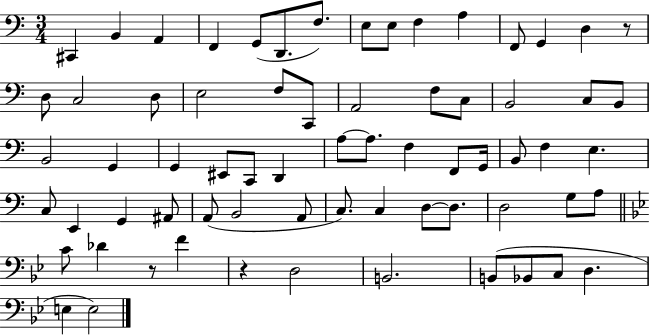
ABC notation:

X:1
T:
M:3/4
L:1/8
K:C clef=bass
^C,,2 B,,2 A,,2 | F,,2 (G,, D,,3/2 F,3/2) | E, E, F,2 A,2 | F,, G,,2 D,2 z |
D, C,4 D, | E,4 F, C,, | A,,4 F, C, | B,,4 C, B,, |
B,,4 G,,2 | G,,2 ^E,, C,, D,,2 | A,- A,3/2 F,2 F,, G,,/2 | B,, F,2 E,3 |
C, E,,2 G,,2 ^A,, | (A,, B,,4 A,, | C,3/2) C,2 D,- D,3/2 | D,4 G, A, ||
K:Bb clef=bass
C _D2 z F2 | z2 D,4 | =B,,6 | (=B,, _B,, C, D,3 |
=E,2 =E,4) |]